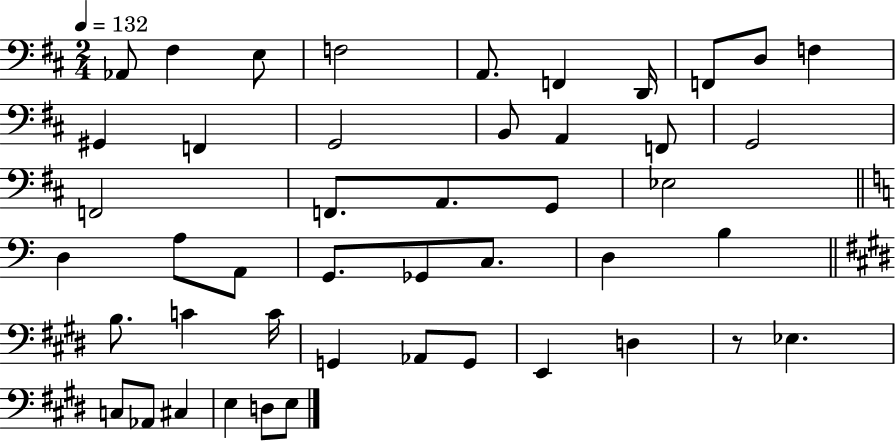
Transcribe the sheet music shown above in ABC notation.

X:1
T:
M:2/4
L:1/8
Q:1/4=132
K:D clef=bass
_A,, F,2 E, | =F,4 | A,,3/2 =F,,2 D,,/2 | =F,, D, =F,2 |
^G,,2 =F,,2 | G,,4 | B,, A,,2 =F,, | G,,4 |
=F,,4 | =F,,3/2 A,,3/2 G,, | _E,4 ||
K:Am clef=bass
D,2 A, A,, | G,,3/2 _G,, C,3/2 | D,2 B,2 ||
K:E clef=bass
B,3/2 =C2 =C/2 | =G,,2 _A,, =G,, | E,,2 =D,2 | z _E,3 |
=C, _A,, ^C,2 | E,2 =D, E, |]